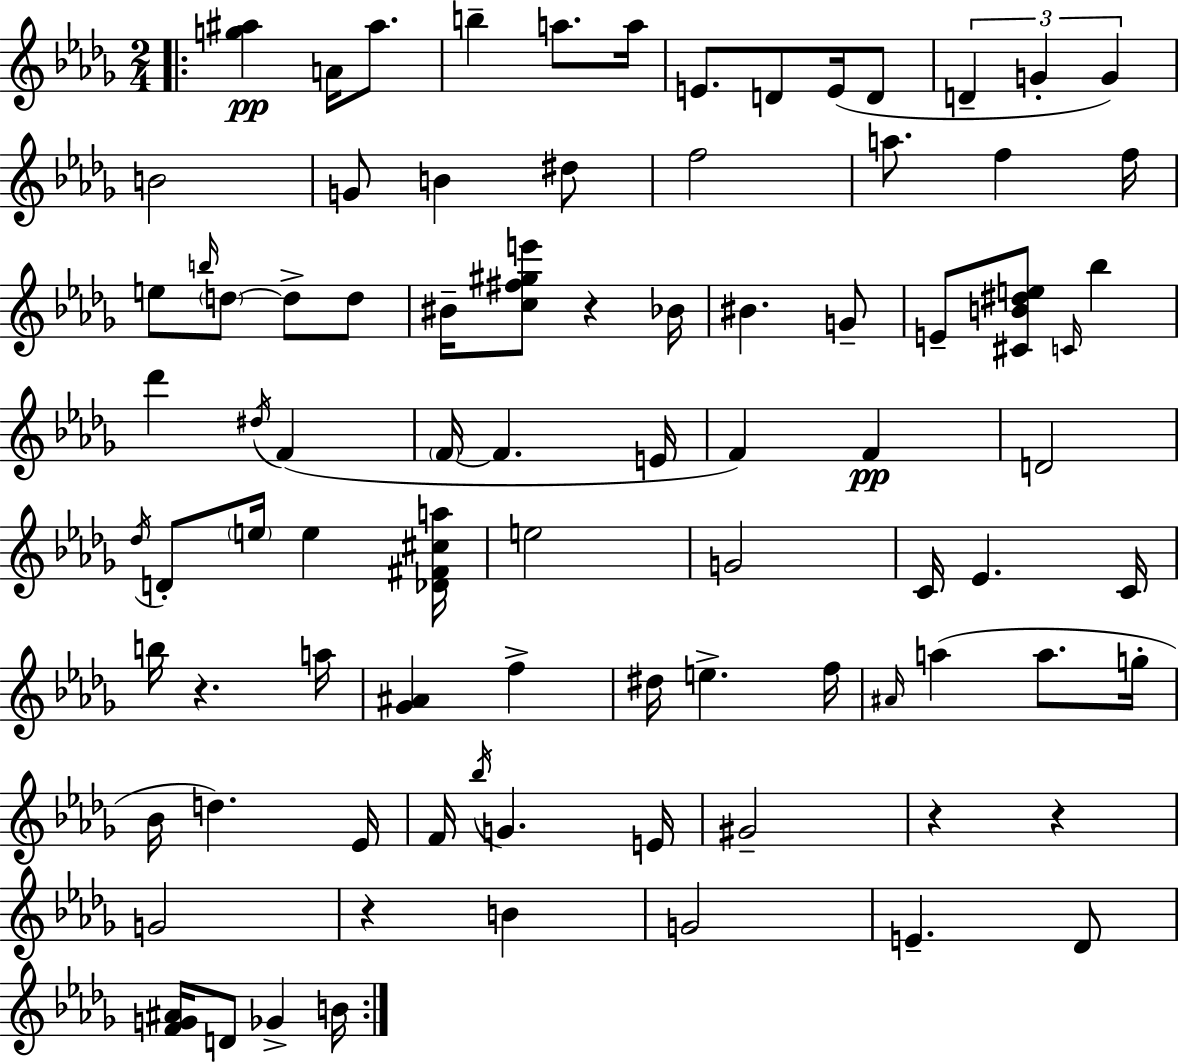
{
  \clef treble
  \numericTimeSignature
  \time 2/4
  \key bes \minor
  \repeat volta 2 { \bar ".|:" <g'' ais''>4\pp a'16 ais''8. | b''4-- a''8. a''16 | e'8. d'8 e'16( d'8 | \tuplet 3/2 { d'4-- g'4-. g'4) } | \break b'2 | g'8 b'4 dis''8 | f''2 | a''8. f''4 f''16 | \break e''8 \grace { b''16 } \parenthesize d''8~ d''8-> d''8 | bis'16-- <c'' fis'' gis'' e'''>8 r4 bes'16 | bis'4. g'8-- | e'8-- <cis' b' dis'' e''>8 \grace { c'16 } bes''4 | \break des'''4 \acciaccatura { dis''16 } f'4( | \parenthesize f'16~ f'4. e'16 | f'4) f'4\pp | d'2 | \break \acciaccatura { des''16 } d'8-. \parenthesize e''16 e''4 <des' fis' cis'' a''>16 | e''2 | g'2 | c'16 ees'4. c'16 | \break b''16 r4. a''16 | <ges' ais'>4 f''4-> | dis''16 e''4.-> f''16 | \grace { ais'16 }( a''4 a''8. g''16-. | \break bes'16 d''4.) ees'16 | f'16 \acciaccatura { bes''16 } g'4. e'16 | gis'2-- | r4 r4 | \break g'2 | r4 b'4 | g'2 | e'4.-- des'8 | \break <f' g' ais'>16 d'8 ges'4-> b'16 | }
}